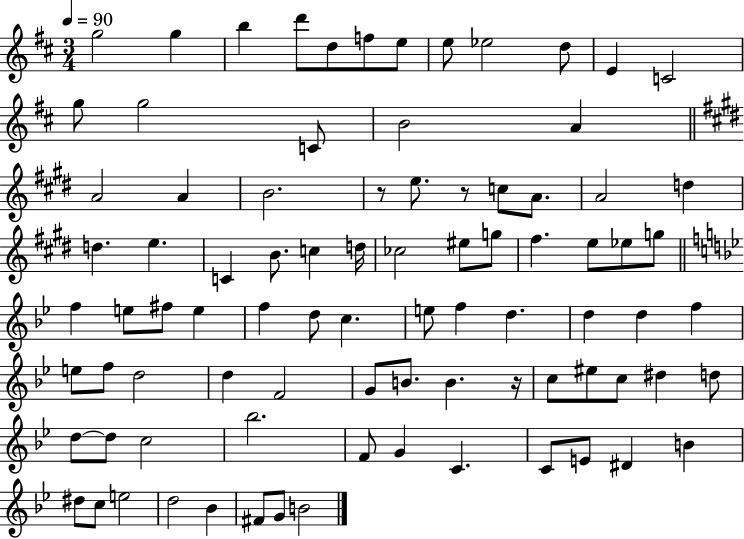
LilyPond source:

{
  \clef treble
  \numericTimeSignature
  \time 3/4
  \key d \major
  \tempo 4 = 90
  g''2 g''4 | b''4 d'''8 d''8 f''8 e''8 | e''8 ees''2 d''8 | e'4 c'2 | \break g''8 g''2 c'8 | b'2 a'4 | \bar "||" \break \key e \major a'2 a'4 | b'2. | r8 e''8. r8 c''8 a'8. | a'2 d''4 | \break d''4. e''4. | c'4 b'8. c''4 d''16 | ces''2 eis''8 g''8 | fis''4. e''8 ees''8 g''8 | \break \bar "||" \break \key g \minor f''4 e''8 fis''8 e''4 | f''4 d''8 c''4. | e''8 f''4 d''4. | d''4 d''4 f''4 | \break e''8 f''8 d''2 | d''4 f'2 | g'8 b'8. b'4. r16 | c''8 eis''8 c''8 dis''4 d''8 | \break d''8~ d''8 c''2 | bes''2. | f'8 g'4 c'4. | c'8 e'8 dis'4 b'4 | \break dis''8 c''8 e''2 | d''2 bes'4 | fis'8 g'8 b'2 | \bar "|."
}